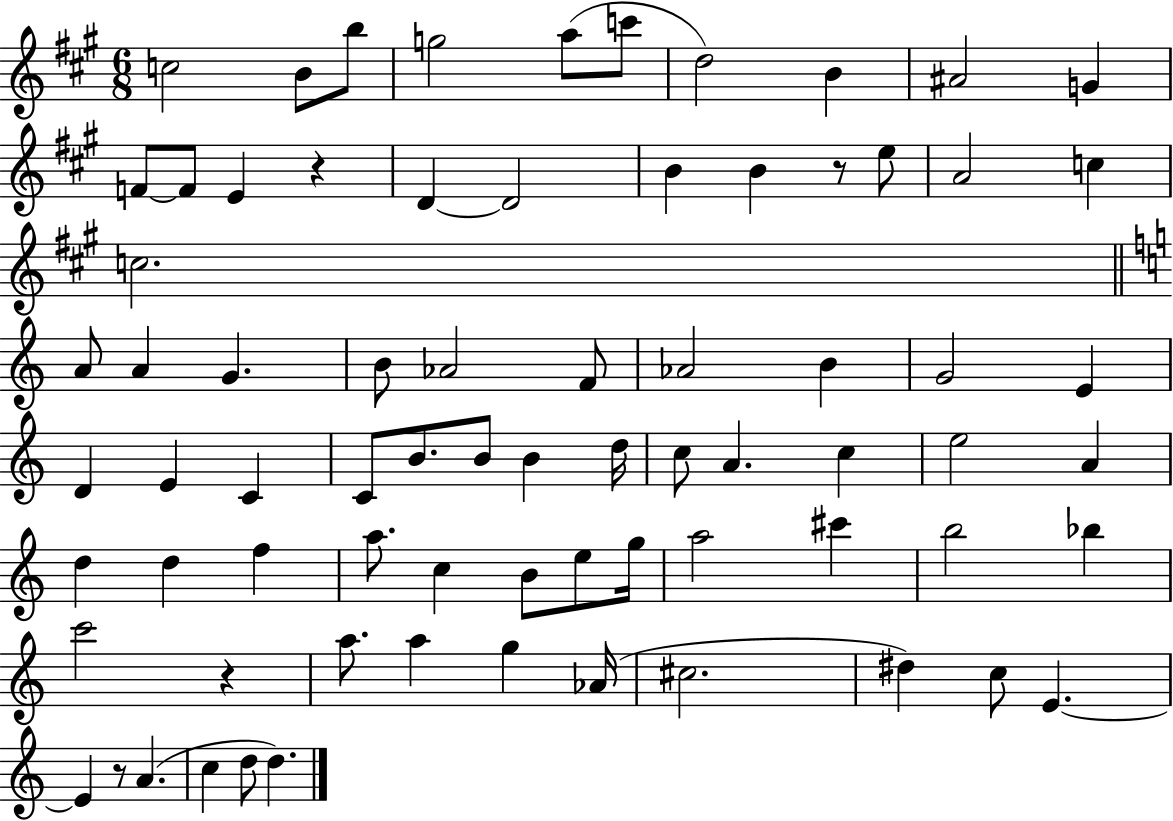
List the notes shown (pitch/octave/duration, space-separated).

C5/h B4/e B5/e G5/h A5/e C6/e D5/h B4/q A#4/h G4/q F4/e F4/e E4/q R/q D4/q D4/h B4/q B4/q R/e E5/e A4/h C5/q C5/h. A4/e A4/q G4/q. B4/e Ab4/h F4/e Ab4/h B4/q G4/h E4/q D4/q E4/q C4/q C4/e B4/e. B4/e B4/q D5/s C5/e A4/q. C5/q E5/h A4/q D5/q D5/q F5/q A5/e. C5/q B4/e E5/e G5/s A5/h C#6/q B5/h Bb5/q C6/h R/q A5/e. A5/q G5/q Ab4/s C#5/h. D#5/q C5/e E4/q. E4/q R/e A4/q. C5/q D5/e D5/q.